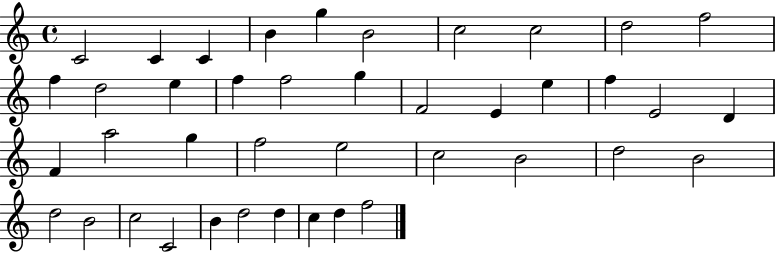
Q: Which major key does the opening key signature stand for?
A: C major